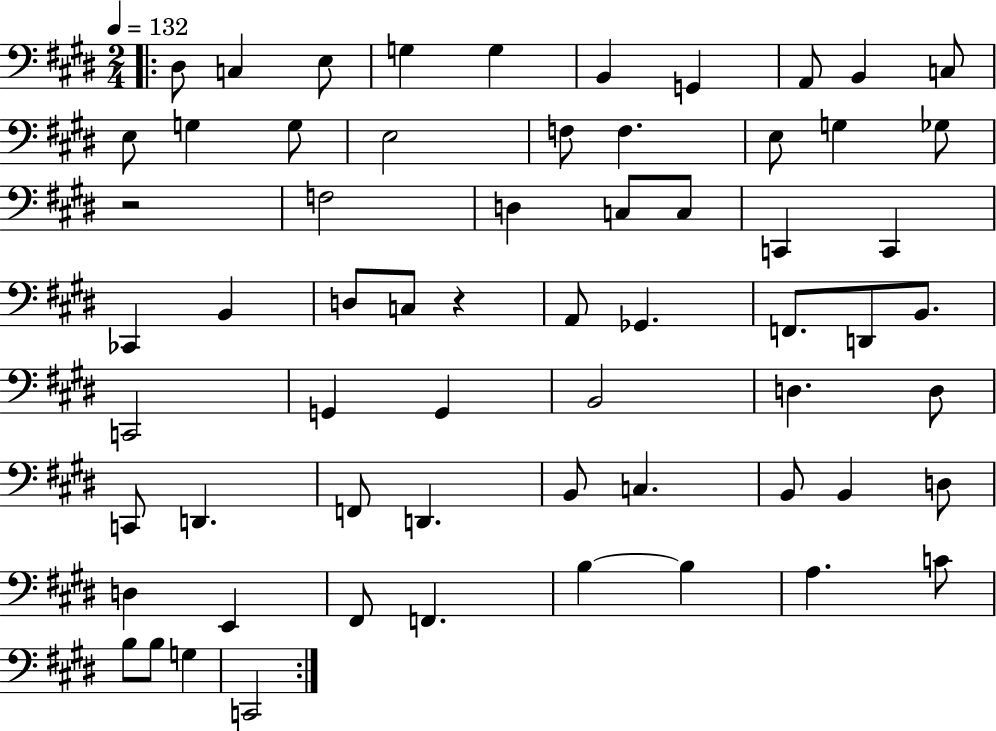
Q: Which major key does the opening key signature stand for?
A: E major